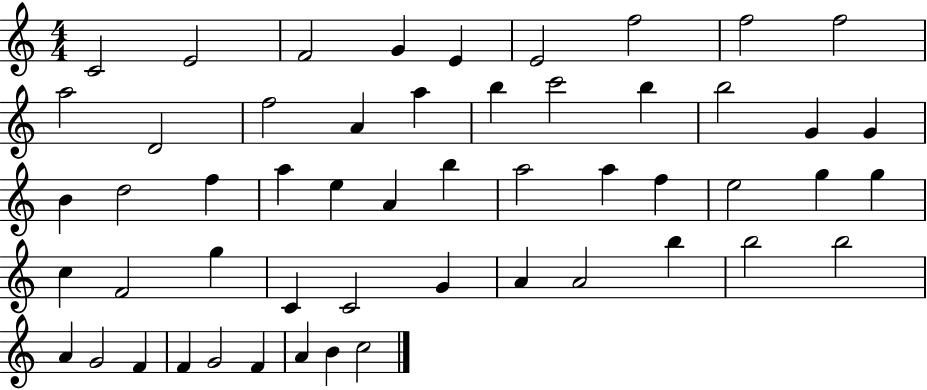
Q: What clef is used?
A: treble